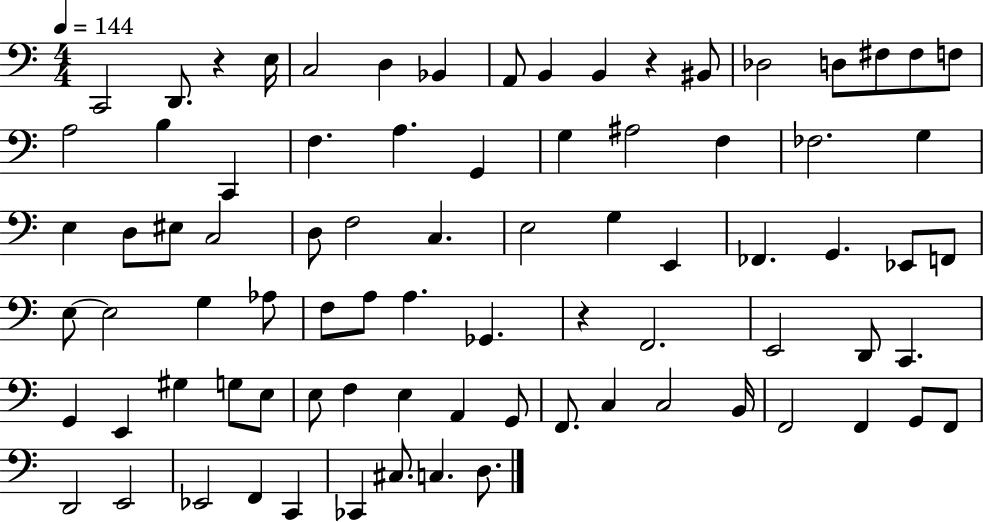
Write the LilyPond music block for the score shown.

{
  \clef bass
  \numericTimeSignature
  \time 4/4
  \key c \major
  \tempo 4 = 144
  c,2 d,8. r4 e16 | c2 d4 bes,4 | a,8 b,4 b,4 r4 bis,8 | des2 d8 fis8 fis8 f8 | \break a2 b4 c,4 | f4. a4. g,4 | g4 ais2 f4 | fes2. g4 | \break e4 d8 eis8 c2 | d8 f2 c4. | e2 g4 e,4 | fes,4. g,4. ees,8 f,8 | \break e8~ e2 g4 aes8 | f8 a8 a4. ges,4. | r4 f,2. | e,2 d,8 c,4. | \break g,4 e,4 gis4 g8 e8 | e8 f4 e4 a,4 g,8 | f,8. c4 c2 b,16 | f,2 f,4 g,8 f,8 | \break d,2 e,2 | ees,2 f,4 c,4 | ces,4 cis8. c4. d8. | \bar "|."
}